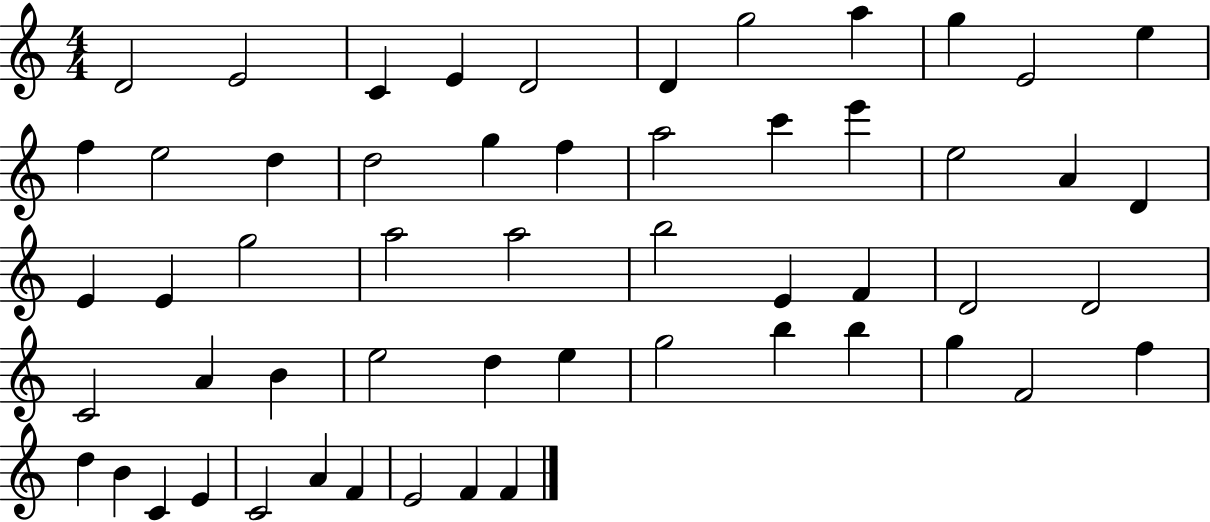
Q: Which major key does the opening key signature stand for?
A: C major